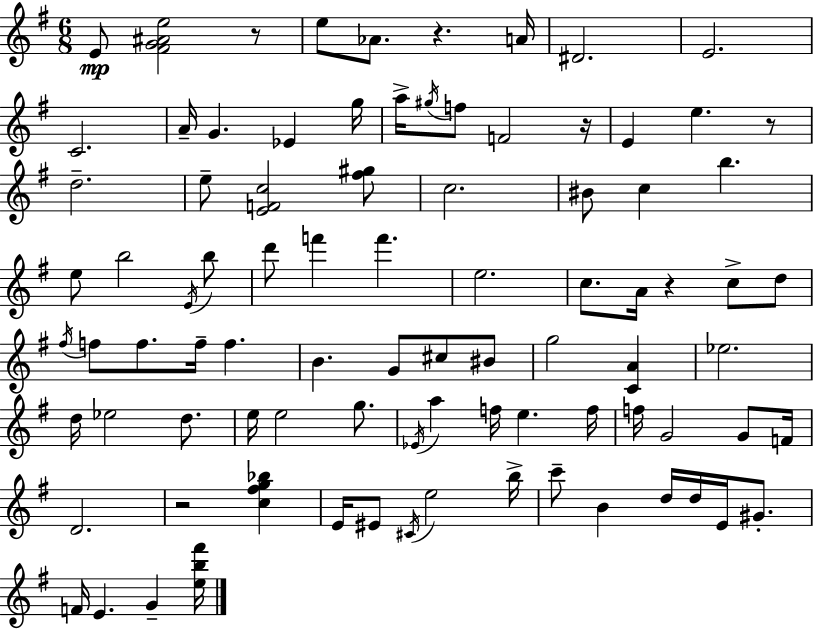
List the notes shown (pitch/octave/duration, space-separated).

E4/e [F#4,G4,A#4,E5]/h R/e E5/e Ab4/e. R/q. A4/s D#4/h. E4/h. C4/h. A4/s G4/q. Eb4/q G5/s A5/s {G#5/s} F5/e F4/h R/s E4/q E5/q. R/e D5/h. E5/e [E4,F4,C5]/h [F#5,G#5]/e C5/h. B#4/e C5/q B5/q. E5/e B5/h {E4/s} B5/e D6/e F6/q F6/q. E5/h. C5/e. A4/s R/q C5/e D5/e {F#5/s} F5/e F5/e. F5/s F5/q. B4/q. G4/e C#5/e B#4/e G5/h [C4,A4]/q Eb5/h. D5/s Eb5/h D5/e. E5/s E5/h G5/e. {Eb4/s} A5/q F5/s E5/q. F5/s F5/s G4/h G4/e F4/s D4/h. R/h [C5,F#5,G5,Bb5]/q E4/s E#4/e {C#4/s} E5/h B5/s C6/e B4/q D5/s D5/s E4/s G#4/e. F4/s E4/q. G4/q [E5,B5,F#6]/s